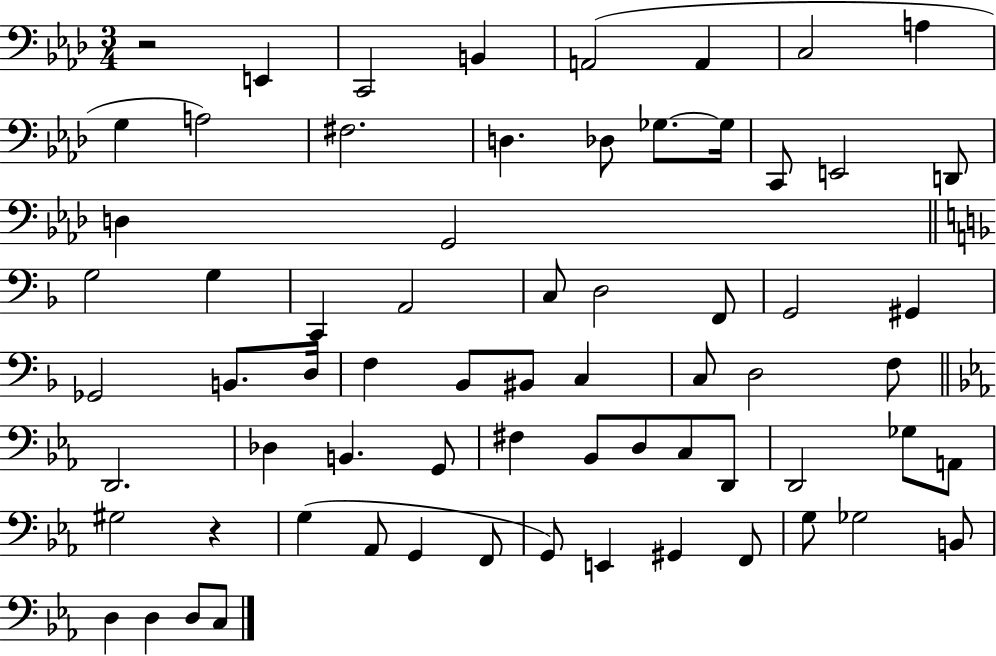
R/h E2/q C2/h B2/q A2/h A2/q C3/h A3/q G3/q A3/h F#3/h. D3/q. Db3/e Gb3/e. Gb3/s C2/e E2/h D2/e D3/q G2/h G3/h G3/q C2/q A2/h C3/e D3/h F2/e G2/h G#2/q Gb2/h B2/e. D3/s F3/q Bb2/e B#2/e C3/q C3/e D3/h F3/e D2/h. Db3/q B2/q. G2/e F#3/q Bb2/e D3/e C3/e D2/e D2/h Gb3/e A2/e G#3/h R/q G3/q Ab2/e G2/q F2/e G2/e E2/q G#2/q F2/e G3/e Gb3/h B2/e D3/q D3/q D3/e C3/e